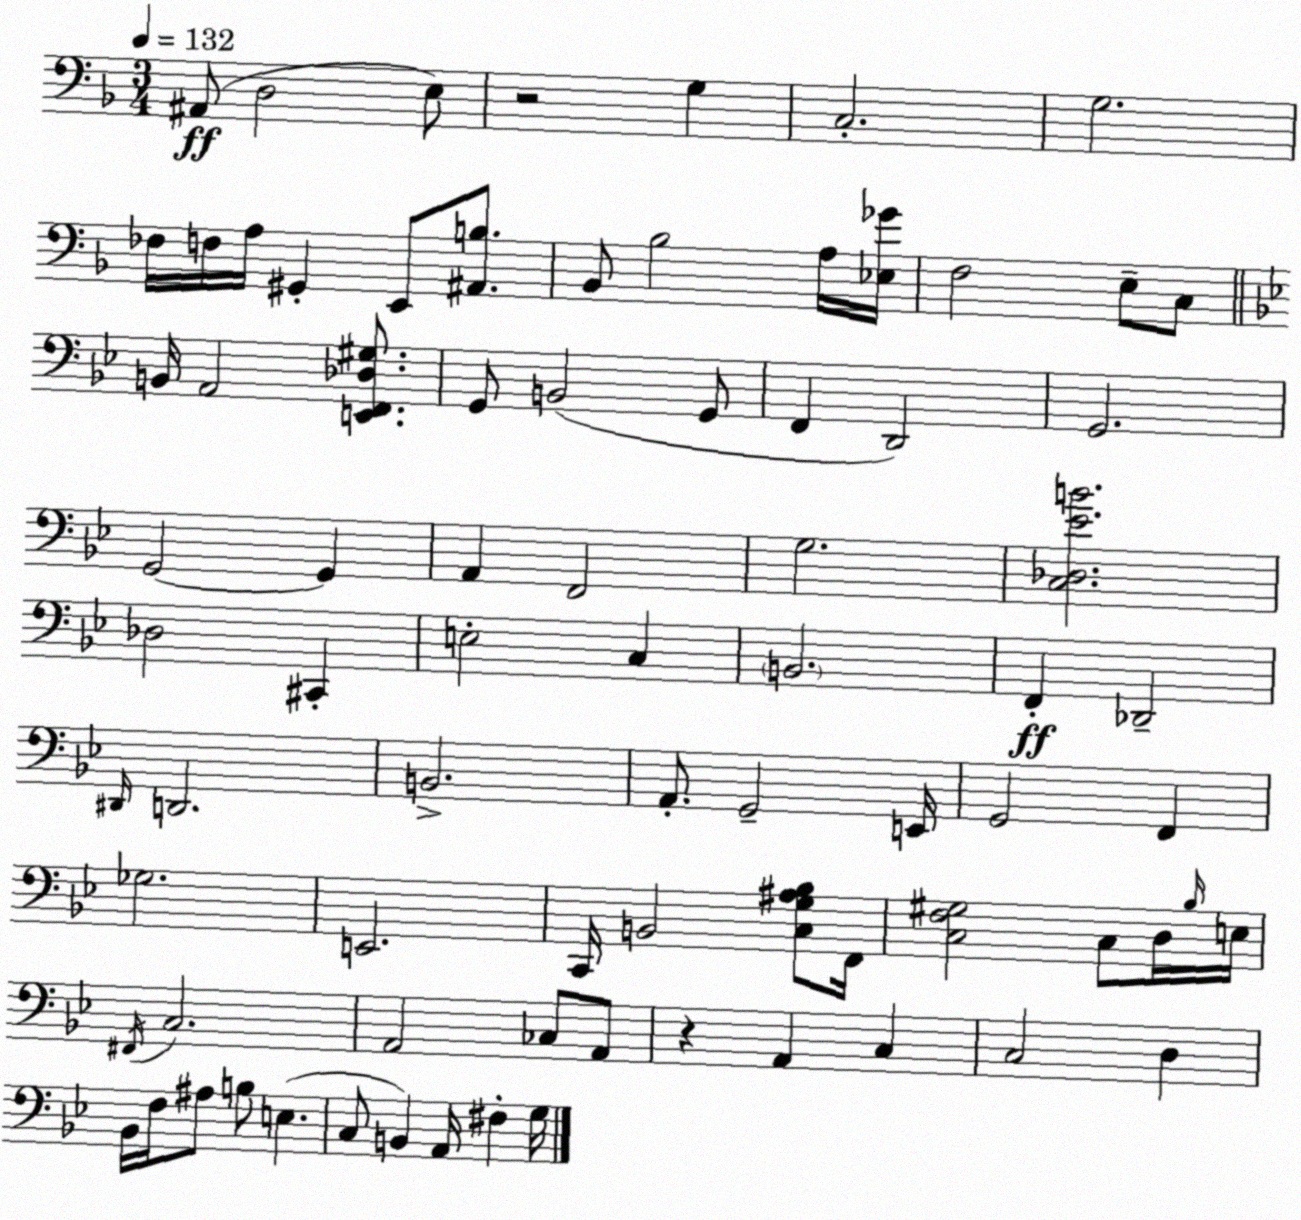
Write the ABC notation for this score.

X:1
T:
M:3/4
L:1/8
Q:1/4=132
K:F clef=bass
(!ff!^A,, D,4 E,) | z4 G,2 | .C,6 | G,6 |
_F,/2 =F,/2 A,/2 .^G,,2 E,, [^A,,=B,]3/2 | B,, B,4 A,/2 [_E,_G]/2 | F,4 !tenuto!E, C, ||
K:Bb clef=bass
=B,,/2 A,,4 [=E,,F,,_D,^G,]3/2 | G,, (=B,,4 G,, | F,,2 D,,4) | G,,6 |
G,,4- G,,2 | A,,2 F,,4 | G,6 | [C,_D,E=B]6 |
_D,4 .^C,,2 | .=E,4 C,2 | =B,,6 | !ff!.F,,2 !tenuto!_D,,4 |
{^D,,/2} =D,,6 | !accent!=B,,6 | .A,,3/2 !tenuto!G,,4 =E,,/2 | G,,4 F,,2 |
_G,6 | =E,,6 | C,,/2 =B,,4 [C,G,^A,_B,] F,,/2 | [C,F,^G,]4 C, D,/2 {B,/2} =E,/2 |
{/^F,,/2} C,6 | A,,4 _C, A,, | z2 A,,2 C,2 | C,4 D,2 |
B,,/2 F,/2 ^A, =B, (=E,3 | C, =B,,2) A,,/2 .^F,2 G,/2 |]